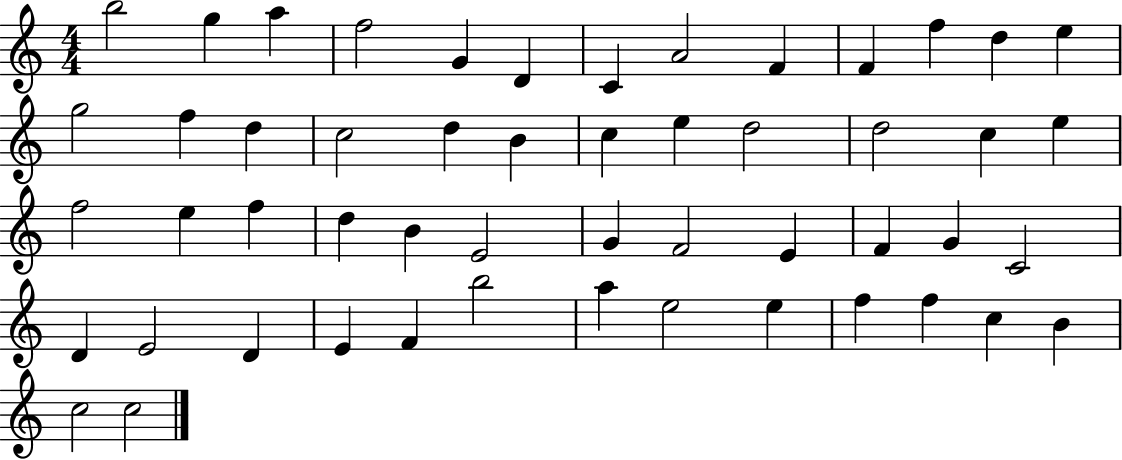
B5/h G5/q A5/q F5/h G4/q D4/q C4/q A4/h F4/q F4/q F5/q D5/q E5/q G5/h F5/q D5/q C5/h D5/q B4/q C5/q E5/q D5/h D5/h C5/q E5/q F5/h E5/q F5/q D5/q B4/q E4/h G4/q F4/h E4/q F4/q G4/q C4/h D4/q E4/h D4/q E4/q F4/q B5/h A5/q E5/h E5/q F5/q F5/q C5/q B4/q C5/h C5/h